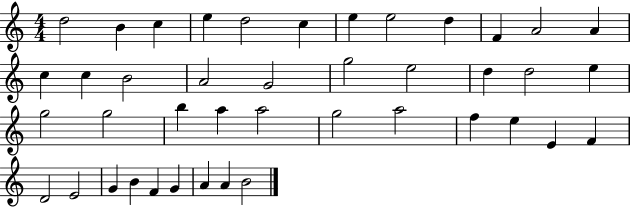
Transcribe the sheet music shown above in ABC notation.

X:1
T:
M:4/4
L:1/8
K:C
d4 B2 c2 | e2 d4 c2 | e2 e4 d2 | F2 A4 A2 |
c2 c2 B4 | A4 G4 | g4 e4 | d2 d4 e2 |
g4 g4 | b2 a2 a4 | g4 a4 | f2 e2 E2 F2 |
D4 E4 | G2 B2 F2 G2 | A2 A2 B4 |]